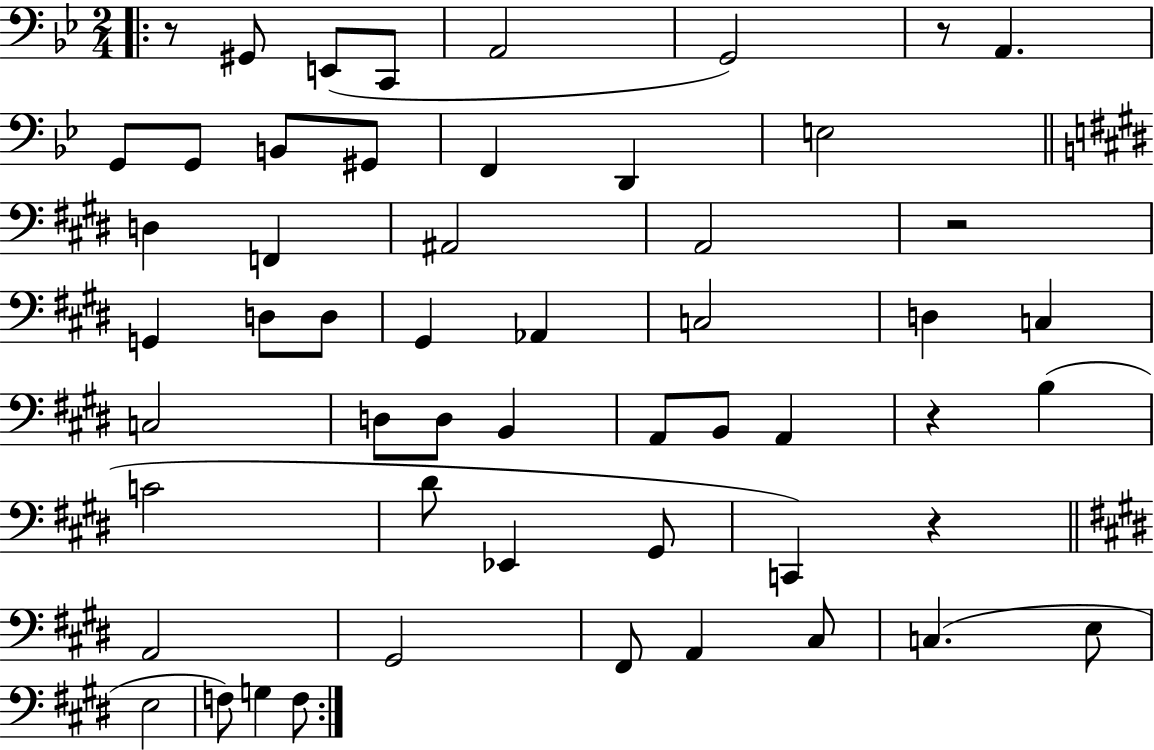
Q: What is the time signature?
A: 2/4